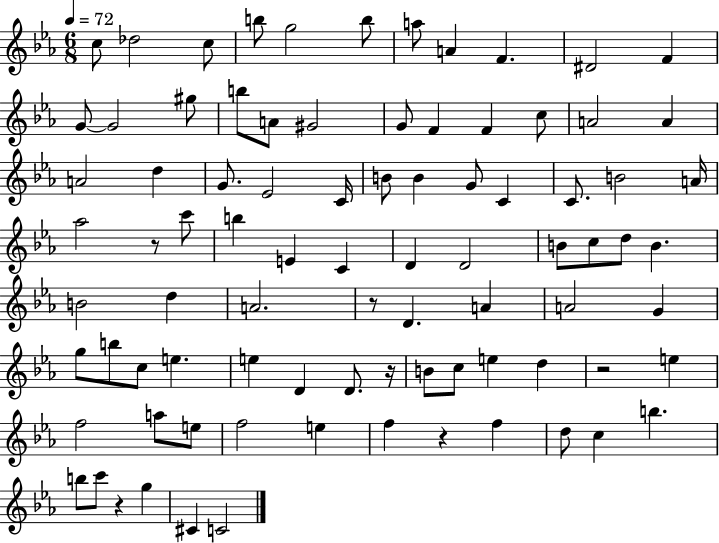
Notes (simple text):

C5/e Db5/h C5/e B5/e G5/h B5/e A5/e A4/q F4/q. D#4/h F4/q G4/e G4/h G#5/e B5/e A4/e G#4/h G4/e F4/q F4/q C5/e A4/h A4/q A4/h D5/q G4/e. Eb4/h C4/s B4/e B4/q G4/e C4/q C4/e. B4/h A4/s Ab5/h R/e C6/e B5/q E4/q C4/q D4/q D4/h B4/e C5/e D5/e B4/q. B4/h D5/q A4/h. R/e D4/q. A4/q A4/h G4/q G5/e B5/e C5/e E5/q. E5/q D4/q D4/e. R/s B4/e C5/e E5/q D5/q R/h E5/q F5/h A5/e E5/e F5/h E5/q F5/q R/q F5/q D5/e C5/q B5/q. B5/e C6/e R/q G5/q C#4/q C4/h